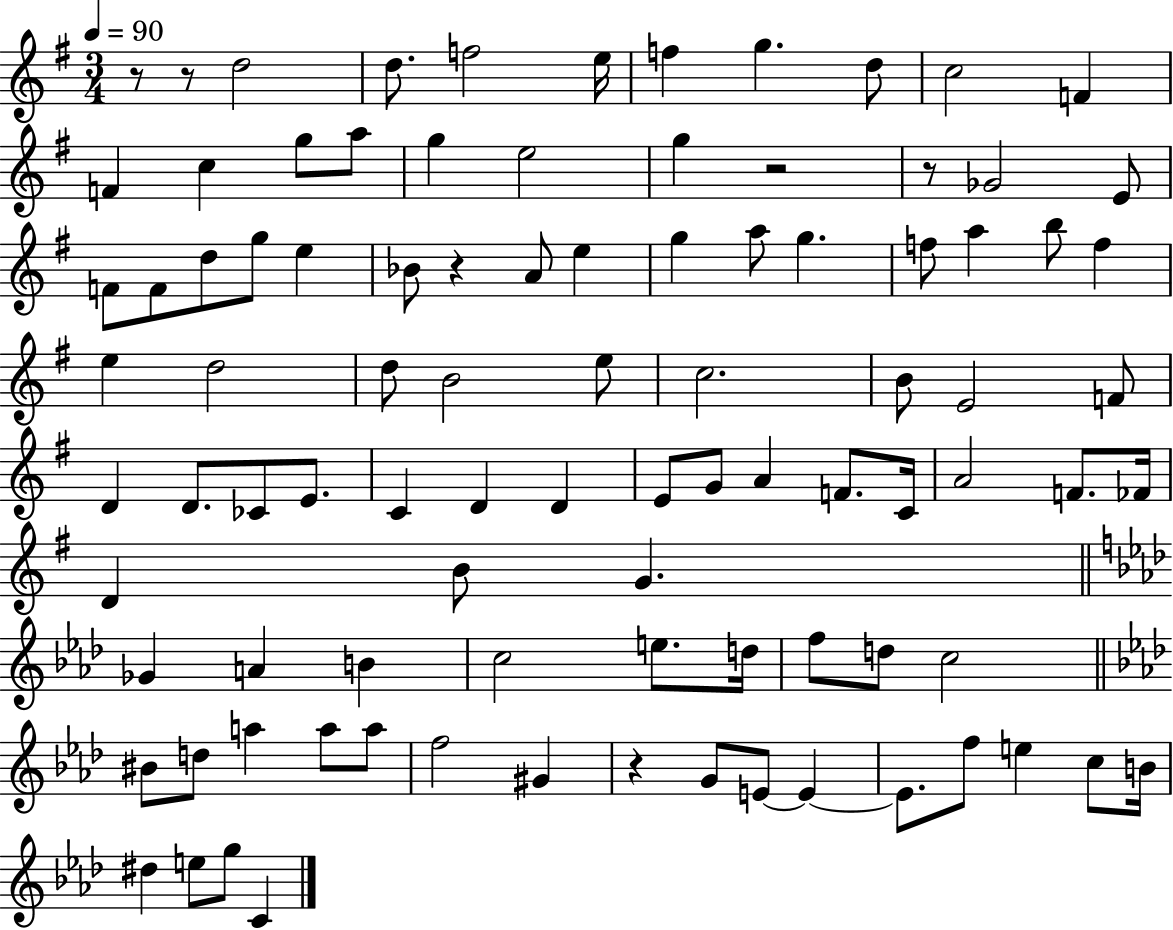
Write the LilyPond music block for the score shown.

{
  \clef treble
  \numericTimeSignature
  \time 3/4
  \key g \major
  \tempo 4 = 90
  r8 r8 d''2 | d''8. f''2 e''16 | f''4 g''4. d''8 | c''2 f'4 | \break f'4 c''4 g''8 a''8 | g''4 e''2 | g''4 r2 | r8 ges'2 e'8 | \break f'8 f'8 d''8 g''8 e''4 | bes'8 r4 a'8 e''4 | g''4 a''8 g''4. | f''8 a''4 b''8 f''4 | \break e''4 d''2 | d''8 b'2 e''8 | c''2. | b'8 e'2 f'8 | \break d'4 d'8. ces'8 e'8. | c'4 d'4 d'4 | e'8 g'8 a'4 f'8. c'16 | a'2 f'8. fes'16 | \break d'4 b'8 g'4. | \bar "||" \break \key f \minor ges'4 a'4 b'4 | c''2 e''8. d''16 | f''8 d''8 c''2 | \bar "||" \break \key f \minor bis'8 d''8 a''4 a''8 a''8 | f''2 gis'4 | r4 g'8 e'8~ e'4~ | e'8. f''8 e''4 c''8 b'16 | \break dis''4 e''8 g''8 c'4 | \bar "|."
}